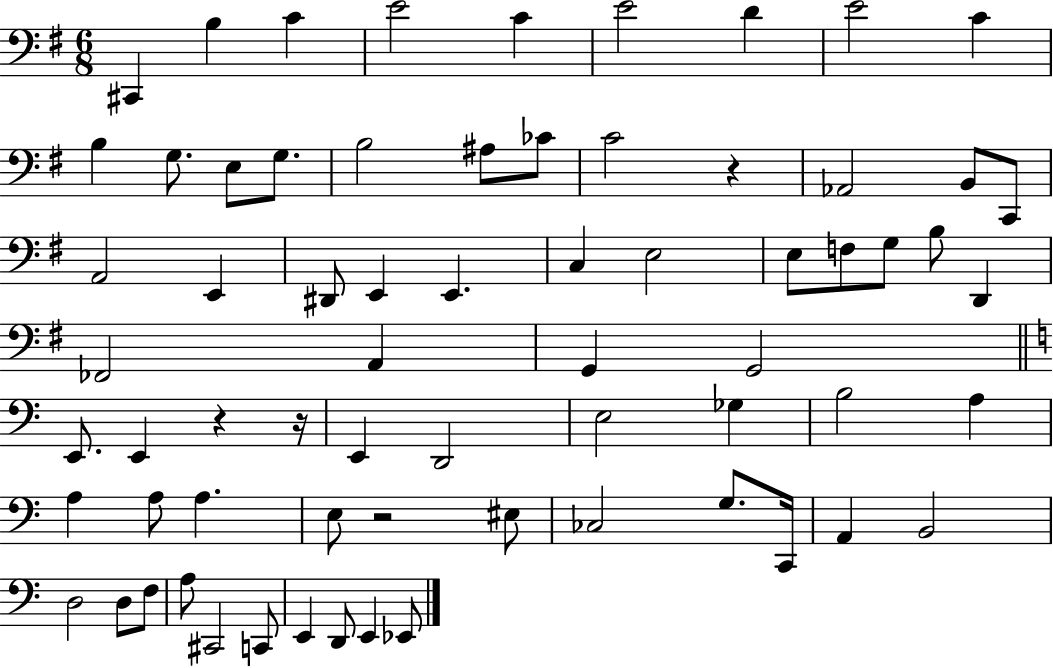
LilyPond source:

{
  \clef bass
  \numericTimeSignature
  \time 6/8
  \key g \major
  cis,4 b4 c'4 | e'2 c'4 | e'2 d'4 | e'2 c'4 | \break b4 g8. e8 g8. | b2 ais8 ces'8 | c'2 r4 | aes,2 b,8 c,8 | \break a,2 e,4 | dis,8 e,4 e,4. | c4 e2 | e8 f8 g8 b8 d,4 | \break fes,2 a,4 | g,4 g,2 | \bar "||" \break \key c \major e,8. e,4 r4 r16 | e,4 d,2 | e2 ges4 | b2 a4 | \break a4 a8 a4. | e8 r2 eis8 | ces2 g8. c,16 | a,4 b,2 | \break d2 d8 f8 | a8 cis,2 c,8 | e,4 d,8 e,4 ees,8 | \bar "|."
}